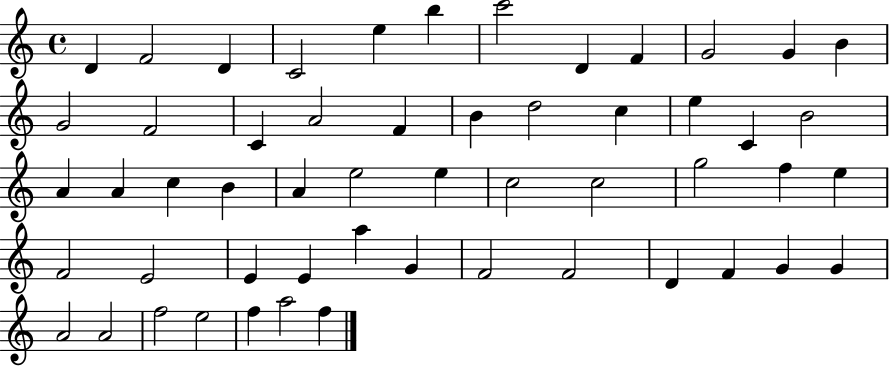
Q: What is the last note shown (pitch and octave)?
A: F5